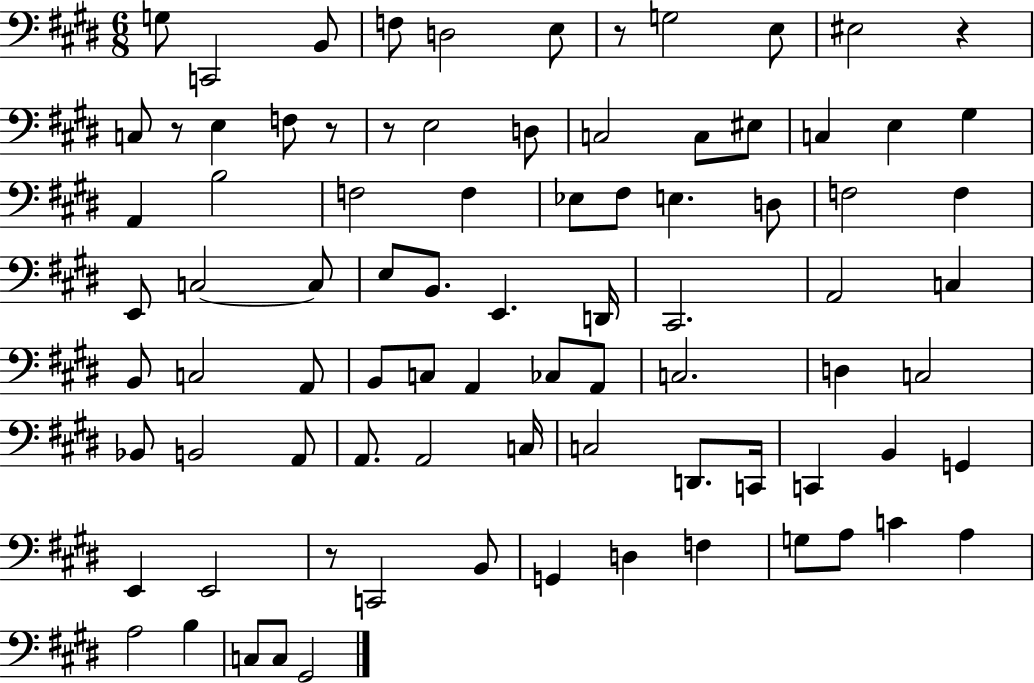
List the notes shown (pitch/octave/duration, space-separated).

G3/e C2/h B2/e F3/e D3/h E3/e R/e G3/h E3/e E#3/h R/q C3/e R/e E3/q F3/e R/e R/e E3/h D3/e C3/h C3/e E#3/e C3/q E3/q G#3/q A2/q B3/h F3/h F3/q Eb3/e F#3/e E3/q. D3/e F3/h F3/q E2/e C3/h C3/e E3/e B2/e. E2/q. D2/s C#2/h. A2/h C3/q B2/e C3/h A2/e B2/e C3/e A2/q Cb3/e A2/e C3/h. D3/q C3/h Bb2/e B2/h A2/e A2/e. A2/h C3/s C3/h D2/e. C2/s C2/q B2/q G2/q E2/q E2/h R/e C2/h B2/e G2/q D3/q F3/q G3/e A3/e C4/q A3/q A3/h B3/q C3/e C3/e G#2/h